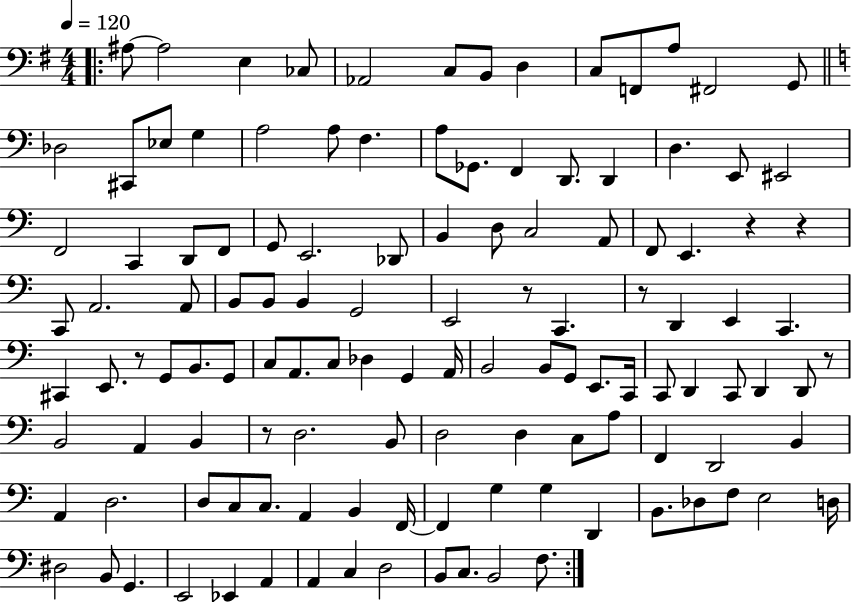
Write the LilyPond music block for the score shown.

{
  \clef bass
  \numericTimeSignature
  \time 4/4
  \key g \major
  \tempo 4 = 120
  \repeat volta 2 { \bar ".|:" ais8~ ais2 e4 ces8 | aes,2 c8 b,8 d4 | c8 f,8 a8 fis,2 g,8 | \bar "||" \break \key a \minor des2 cis,8 ees8 g4 | a2 a8 f4. | a8 ges,8. f,4 d,8. d,4 | d4. e,8 eis,2 | \break f,2 c,4 d,8 f,8 | g,8 e,2. des,8 | b,4 d8 c2 a,8 | f,8 e,4. r4 r4 | \break c,8 a,2. a,8 | b,8 b,8 b,4 g,2 | e,2 r8 c,4. | r8 d,4 e,4 c,4. | \break cis,4 e,8. r8 g,8 b,8. g,8 | c8 a,8. c8 des4 g,4 a,16 | b,2 b,8 g,8 e,8. c,16 | c,8 d,4 c,8 d,4 d,8 r8 | \break b,2 a,4 b,4 | r8 d2. b,8 | d2 d4 c8 a8 | f,4 d,2 b,4 | \break a,4 d2. | d8 c8 c8. a,4 b,4 f,16~ | f,4 g4 g4 d,4 | b,8. des8 f8 e2 d16 | \break dis2 b,8 g,4. | e,2 ees,4 a,4 | a,4 c4 d2 | b,8 c8. b,2 f8. | \break }
}